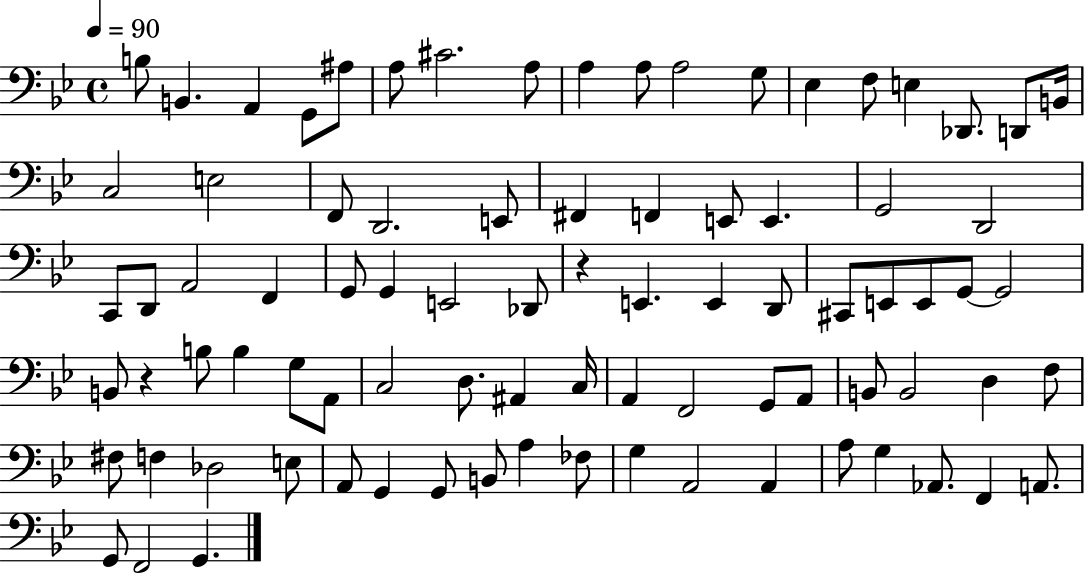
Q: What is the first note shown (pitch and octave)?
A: B3